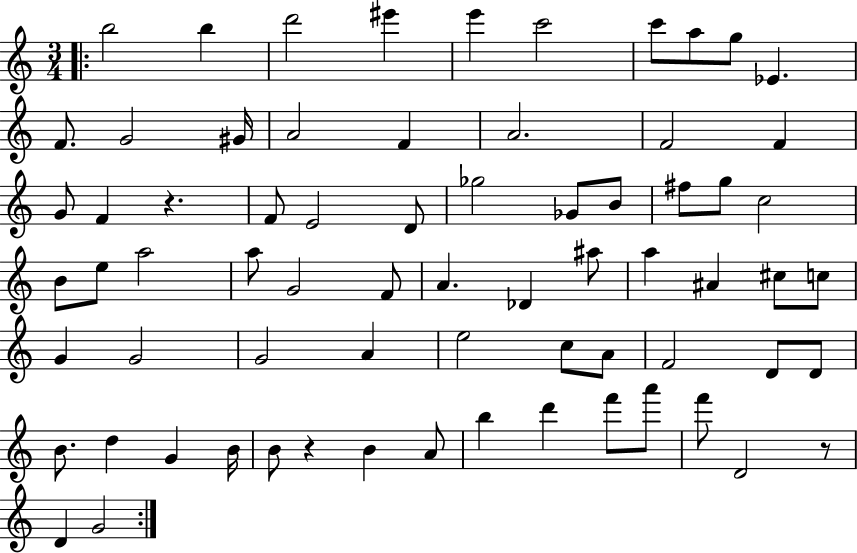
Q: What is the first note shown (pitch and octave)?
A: B5